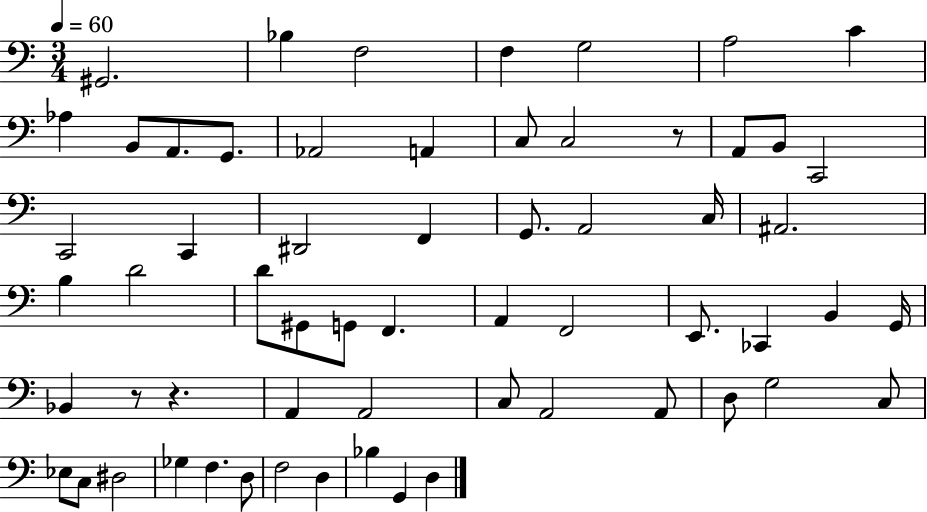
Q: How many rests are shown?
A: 3